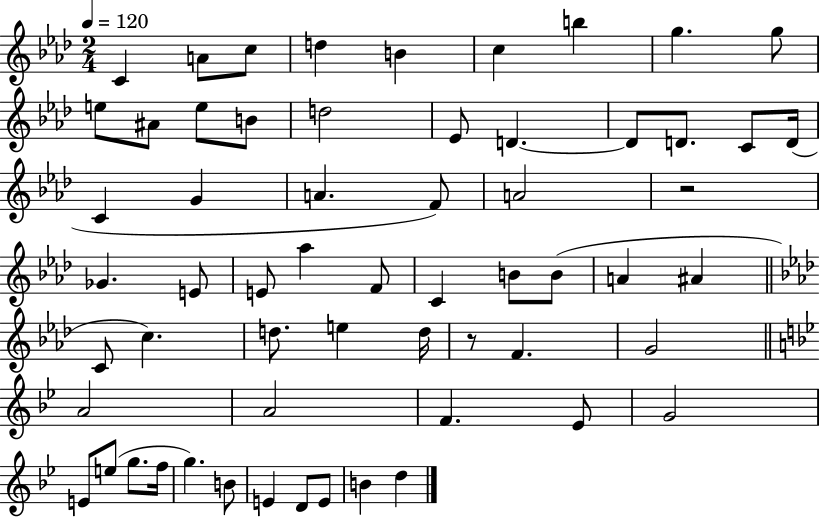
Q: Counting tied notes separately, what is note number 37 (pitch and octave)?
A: C5